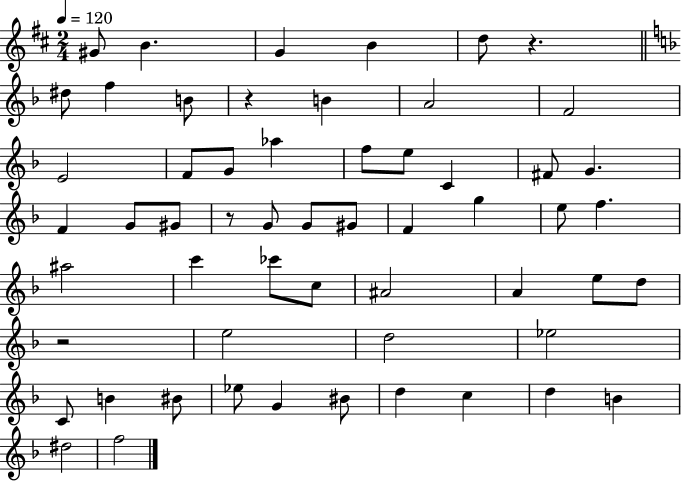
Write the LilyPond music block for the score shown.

{
  \clef treble
  \numericTimeSignature
  \time 2/4
  \key d \major
  \tempo 4 = 120
  gis'8 b'4. | g'4 b'4 | d''8 r4. | \bar "||" \break \key f \major dis''8 f''4 b'8 | r4 b'4 | a'2 | f'2 | \break e'2 | f'8 g'8 aes''4 | f''8 e''8 c'4 | fis'8 g'4. | \break f'4 g'8 gis'8 | r8 g'8 g'8 gis'8 | f'4 g''4 | e''8 f''4. | \break ais''2 | c'''4 ces'''8 c''8 | ais'2 | a'4 e''8 d''8 | \break r2 | e''2 | d''2 | ees''2 | \break c'8 b'4 bis'8 | ees''8 g'4 bis'8 | d''4 c''4 | d''4 b'4 | \break dis''2 | f''2 | \bar "|."
}